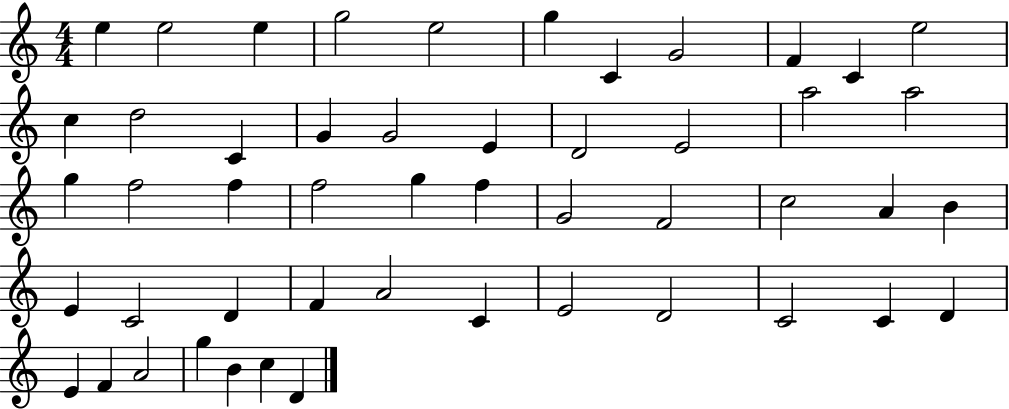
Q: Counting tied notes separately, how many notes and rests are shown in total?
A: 50